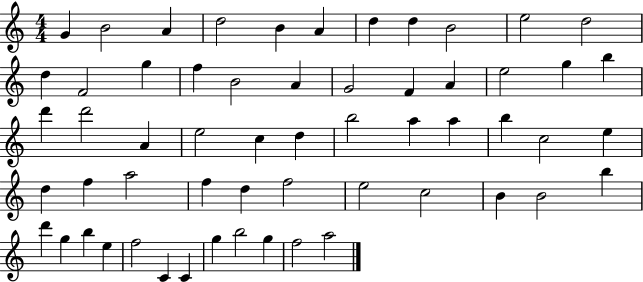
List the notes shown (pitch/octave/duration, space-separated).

G4/q B4/h A4/q D5/h B4/q A4/q D5/q D5/q B4/h E5/h D5/h D5/q F4/h G5/q F5/q B4/h A4/q G4/h F4/q A4/q E5/h G5/q B5/q D6/q D6/h A4/q E5/h C5/q D5/q B5/h A5/q A5/q B5/q C5/h E5/q D5/q F5/q A5/h F5/q D5/q F5/h E5/h C5/h B4/q B4/h B5/q D6/q G5/q B5/q E5/q F5/h C4/q C4/q G5/q B5/h G5/q F5/h A5/h